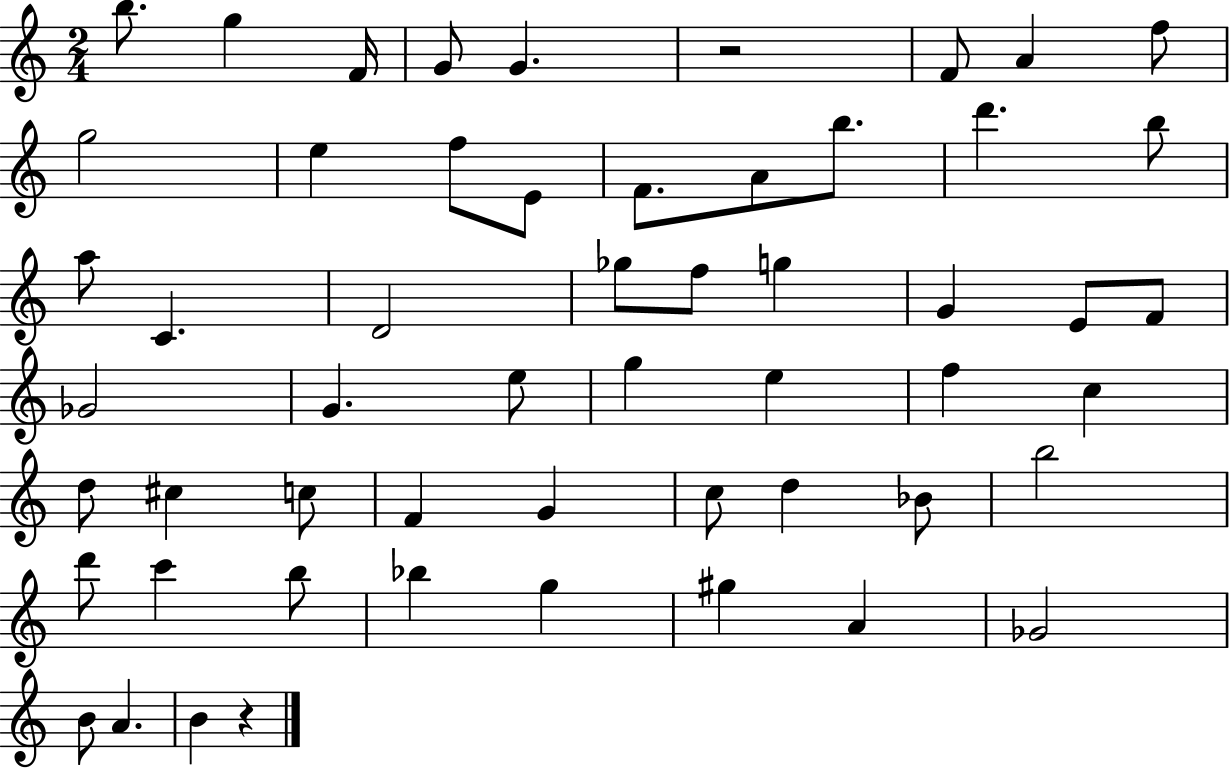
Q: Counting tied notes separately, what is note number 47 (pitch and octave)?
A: G5